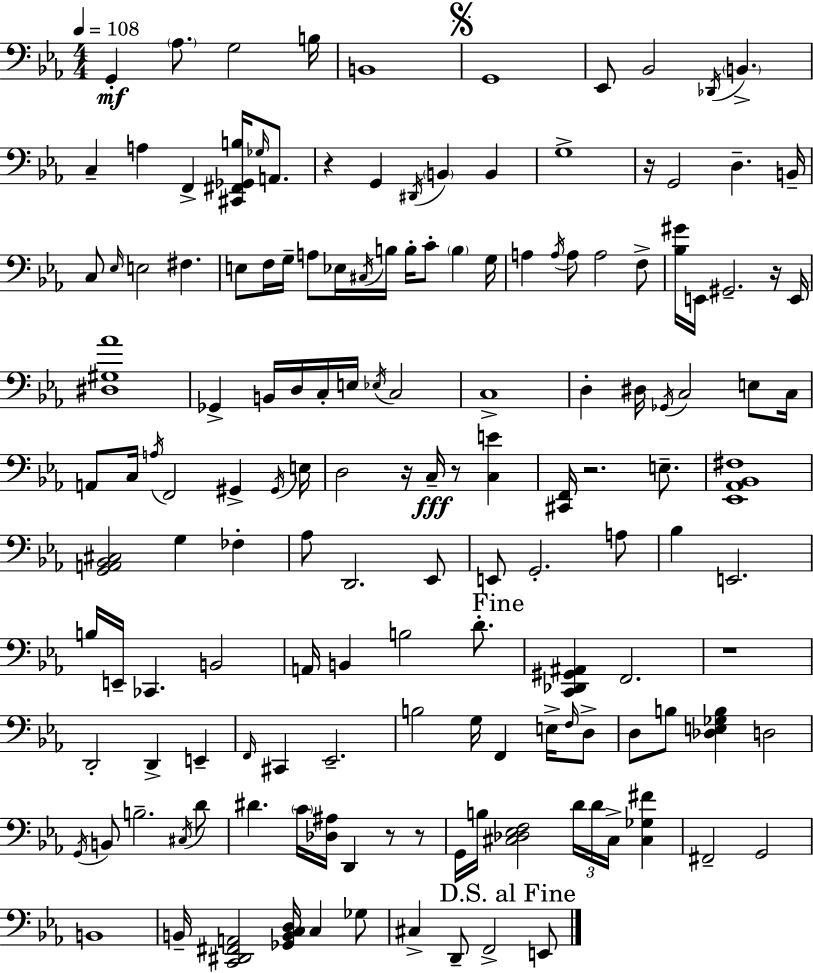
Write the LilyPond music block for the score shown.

{
  \clef bass
  \numericTimeSignature
  \time 4/4
  \key ees \major
  \tempo 4 = 108
  g,4-.\mf \parenthesize aes8. g2 b16 | b,1 | \mark \markup { \musicglyph "scripts.segno" } g,1 | ees,8 bes,2 \acciaccatura { des,16 } \parenthesize b,4.-> | \break c4-- a4 f,4-> <cis, fis, ges, b>16 \grace { ges16 } a,8. | r4 g,4 \acciaccatura { dis,16 } \parenthesize b,4 b,4 | g1-> | r16 g,2 d4.-- b,16-- | \break c8 \grace { ees16 } e2 fis4. | e8 f16 g16-- a8 ees16 \acciaccatura { cis16 } b16 b16-. c'8-. \parenthesize b4 g16 | a4 \acciaccatura { a16 } a8 a2 f8-> | <bes gis'>16 e,16 gis,2.-- r16 e,16 | \break <dis gis aes'>1 | ges,4-> b,16 d16 c16-. e16 \acciaccatura { ees16 } c2 | c1-> | d4-. dis16 \acciaccatura { ges,16 } c2 e8 c16 | \break a,8 c16 \acciaccatura { a16 } f,2 gis,4-> \acciaccatura { gis,16 } e16 | d2 r16 c16--\fff r8 <c e'>4 | <cis, f,>16 r2. e8.-- | <ees, aes, bes, fis>1 | \break <g, a, bes, cis>2 g4 fes4-. | aes8 d,2. ees,8 | e,8 g,2.-. a8 | bes4 e,2. | \break b16 e,16-- ces,4. b,2 | a,16 b,4 b2 d'8.-. | \once \override Score.RehearsalMark.break-visibility = #begin-of-line-invisible \once \override Score.RehearsalMark.self-alignment-X = #RIGHT \mark "Fine" <c, des, gis, ais,>4 f,2. | r1 | \break d,2-. d,4-> e,4-- | \grace { f,16 } cis,4 ees,2.-- | b2 g16 f,4 e16-> \grace { f16 } d8-> | d8 b8 <des e ges b>4 d2 | \break \acciaccatura { g,16 } b,8 b2.-- \acciaccatura { cis16 } d'8 | dis'4. \parenthesize c'16 <des ais>16 d,4 r8 r8 | g,16 b16 <cis des ees f>2 \tuplet 3/2 { d'16 d'16 cis16-> } <cis ges fis'>4 | fis,2-- g,2 | \break b,1 | b,16-- <c, dis, fis, a,>2 <ges, b, c d>16 c4 ges8 | cis4-> d,8-- f,2-> e,8 | \once \override Score.RehearsalMark.break-visibility = #begin-of-line-invisible \once \override Score.RehearsalMark.self-alignment-X = #RIGHT \mark "D.S. al Fine" \bar "|."
}